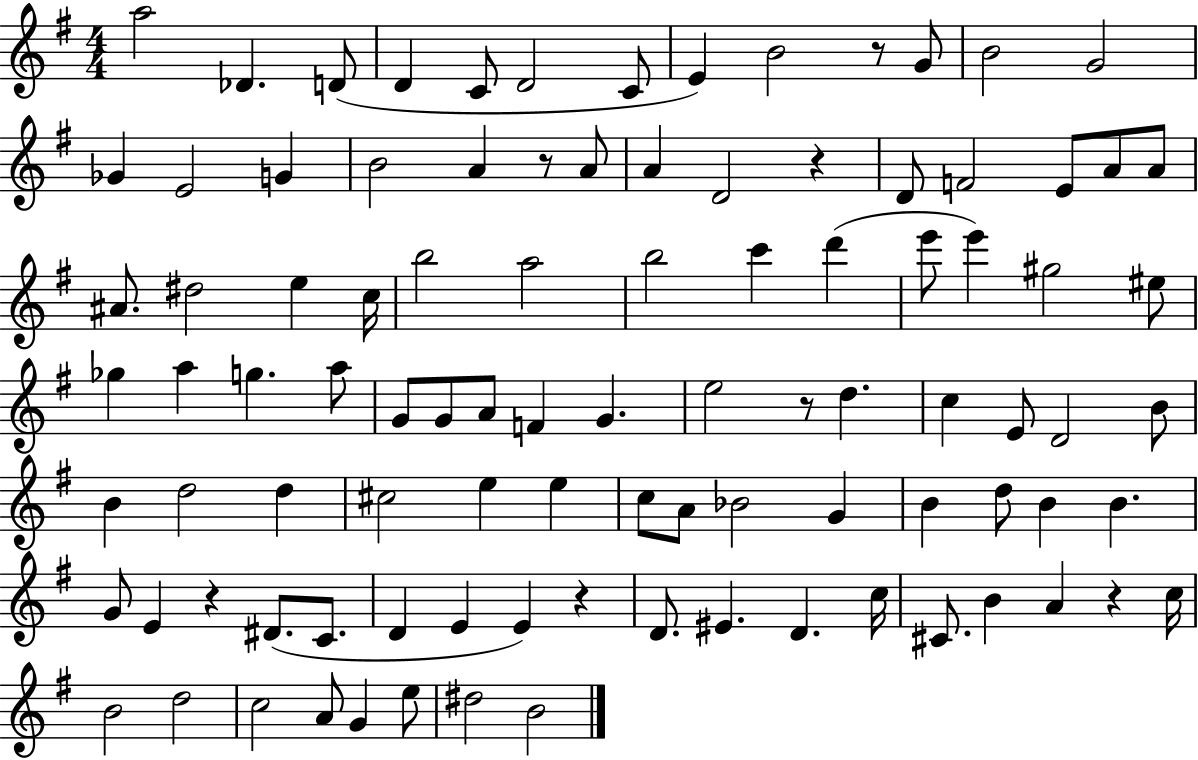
A5/h Db4/q. D4/e D4/q C4/e D4/h C4/e E4/q B4/h R/e G4/e B4/h G4/h Gb4/q E4/h G4/q B4/h A4/q R/e A4/e A4/q D4/h R/q D4/e F4/h E4/e A4/e A4/e A#4/e. D#5/h E5/q C5/s B5/h A5/h B5/h C6/q D6/q E6/e E6/q G#5/h E#5/e Gb5/q A5/q G5/q. A5/e G4/e G4/e A4/e F4/q G4/q. E5/h R/e D5/q. C5/q E4/e D4/h B4/e B4/q D5/h D5/q C#5/h E5/q E5/q C5/e A4/e Bb4/h G4/q B4/q D5/e B4/q B4/q. G4/e E4/q R/q D#4/e. C4/e. D4/q E4/q E4/q R/q D4/e. E#4/q. D4/q. C5/s C#4/e. B4/q A4/q R/q C5/s B4/h D5/h C5/h A4/e G4/q E5/e D#5/h B4/h